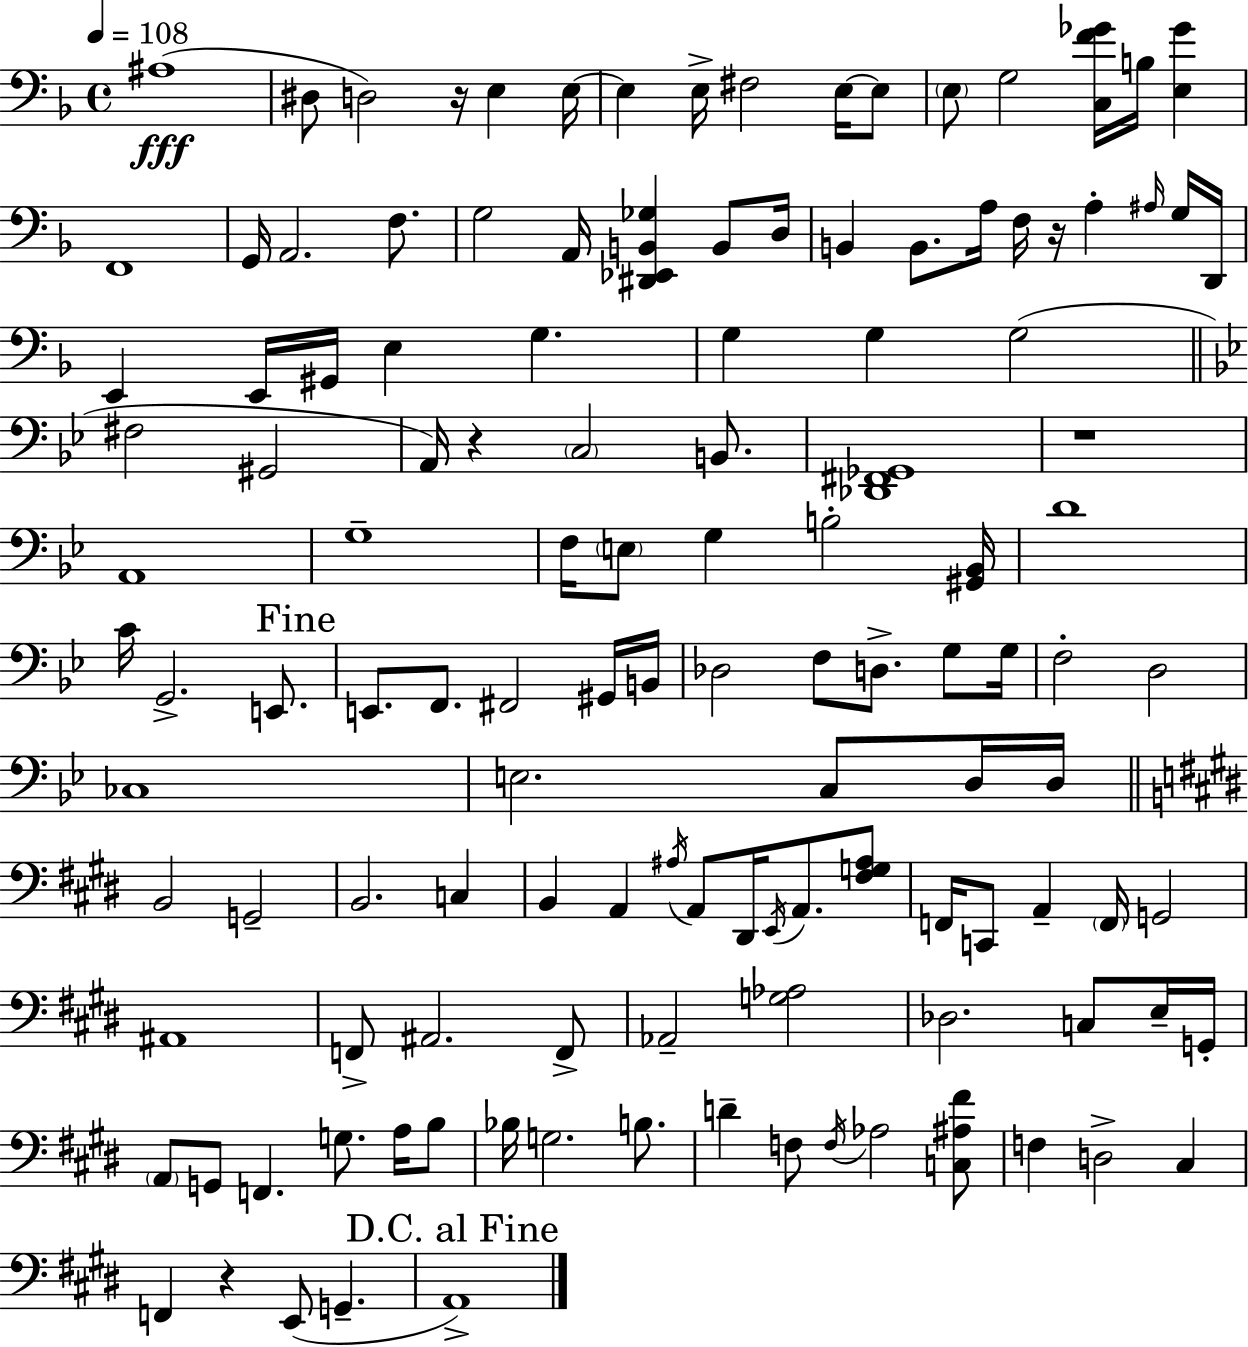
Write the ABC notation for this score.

X:1
T:
M:C
L:1/8
Q:1/4=108
K:Dm clef=bass
(!fff!^A,8 | ^D, =D,4) z/2 E,2 E,/2- | E,2 !accent!E,/2 ^F,4 E,/2- E, | E, G,4 [C,F_G]/2 =B,/2 [E,_G]2 |
F,,8 | G,,/2 A,,6 F,3/2 | G,4 A,,/2 [^D,,_E,,=B,,_G,]2 =B,, =D,/2 | =B,,2 =B,,3/2 A,/2 F,/2 z/2 .A,2 {^A,/2} G,/2 D,,/2 |
E,,2 E,,/2 ^G,,/2 E,2 =G,3 | G,2 G,2 (G,4 ||
K:Bb clef=bass
^F,4 ^G,,4 | A,,/2) z2 C,4 =B,,3/2 | [_D,,^F,,_G,,]8 | z8 |
A,,8 | !tenuto!G,8 | F,/2 =E, G,2 .=B,4 [^G,,_B,,]/2 | D8 |
C/2 !accent!G,,6 =E,,3/2 "^Fine"| =E,,3/2 F,,3/2 ^F,,4 ^G,,/2 =B,,/2 | _D,4 F, !accent!=D,3/2 G, G,/2 | .F,4 D,4 |
_C,8 | =E,6 C, D,/2 D,/2 ||
K:E clef=bass
B,,4 !tenuto!=G,,4 | B,,6 =C,2 | B,,2 A,,2 {/^A,/2} =A,, D,,/2 {/E,,/2} =A,,3/2 [F,=G,^A,] | =F,,/2 =C,, !tenuto!A,,2 =F,,/2 =G,,4 |
^A,,8 | !accent!=F,, ^A,,6 !accent!=F,, | !tenuto!_A,,4 [=G,_A,]4 | _D,6 =C, !tenuto!E,/2 .=G,,/2 |
A,, =G,, =F,,3 =G,3/2 A,/2 B, | _B,/2 =G,6 =B,3/2 | !tenuto!=D2 =F, {/=F,/2} _A,4 [=C,^A,^F] | =F,2 !accent!=D,4 C,2 |
=F,,2 z2 (E,, !tenuto!=G,,3 | !accent!A,,8) "^D.C. al Fine"|]